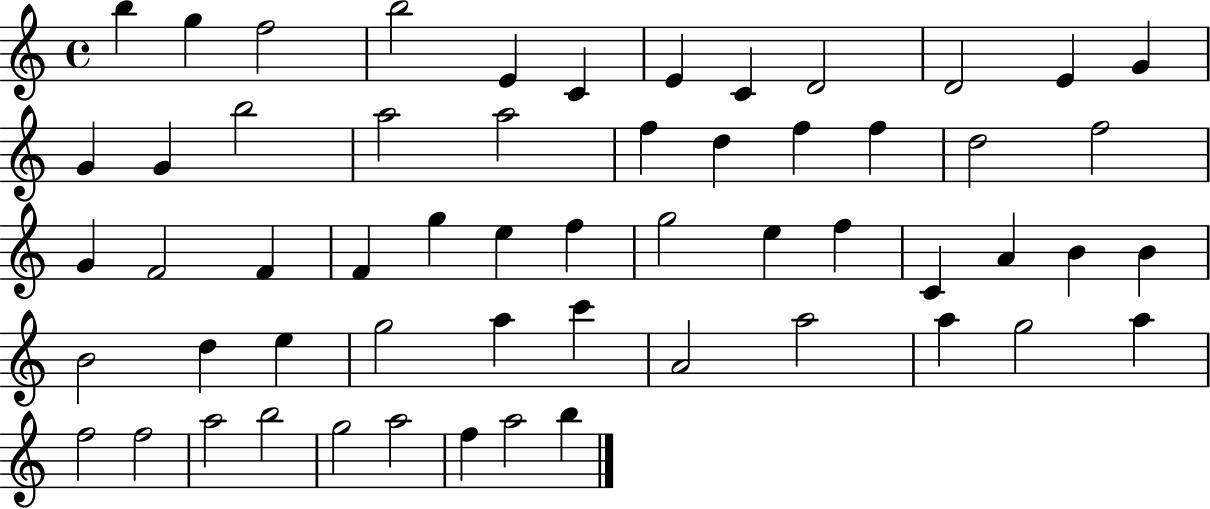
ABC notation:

X:1
T:
M:C
L:1/8
K:C
b2 g2 f4 | b4 E2 C2 | E2 C2 D4 | D4 E2 G2 |
G2 G2 b4 | a4 a4 | f2 d2 f2 f2 | d4 f4 |
G2 F4 F2 | F2 g2 e2 f2 | g4 e2 f2 | C2 A2 B2 B2 |
B4 d2 e2 | g4 a2 c'2 | A4 a4 | a2 g4 a2 |
f4 f4 | a4 b4 | g4 a4 | f2 a4 b2 |]